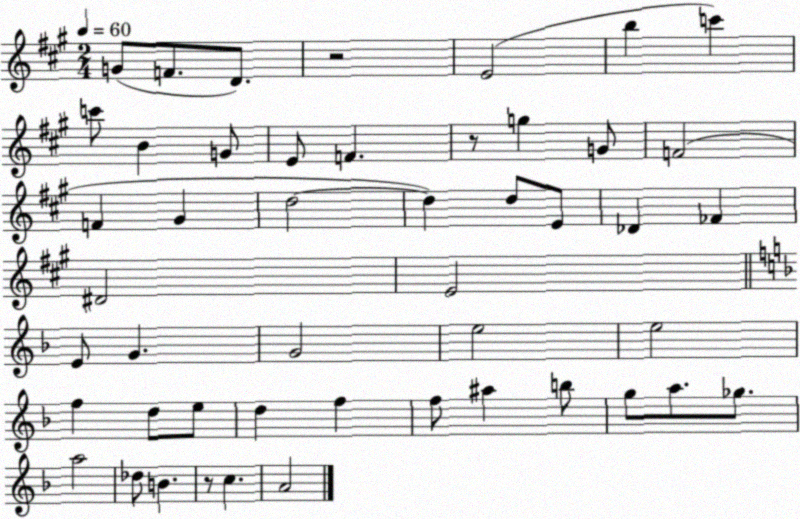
X:1
T:
M:2/4
L:1/8
Q:1/4=60
K:A
(=G =F3/2 D3/2) | z4 | (E4 | b2 =c'2) |
=c' B2 =G | E =F3 | z =g2 =G | (=F4 |
=F2 G2 | d4- | d2) d E | _D2 _F2 |
^D4 | E4 ||
K:F
E G3 | G4 | e4 | e4 |
f2 d e | d2 f2 | f ^a2 =b | g a3/2 _g3/2 |
a4 | _d =B3 | z c3 | A4 |]